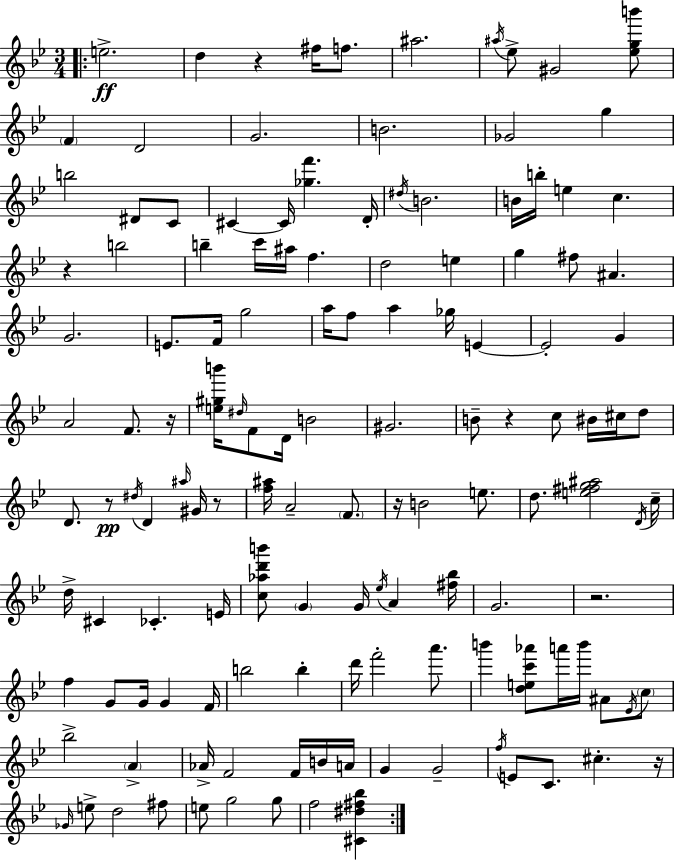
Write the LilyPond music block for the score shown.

{
  \clef treble
  \numericTimeSignature
  \time 3/4
  \key g \minor
  \repeat volta 2 { \bar ".|:" e''2.->\ff | d''4 r4 fis''16 f''8. | ais''2. | \acciaccatura { ais''16 } ees''8-> gis'2 <ees'' g'' b'''>8 | \break \parenthesize f'4 d'2 | g'2. | b'2. | ges'2 g''4 | \break b''2 dis'8 c'8 | cis'4~ cis'16 <ges'' f'''>4. d'16-. | \acciaccatura { dis''16 } b'2. | b'16 b''16-. e''4 c''4. | \break r4 b''2 | b''4-- c'''16 ais''16 f''4. | d''2 e''4 | g''4 fis''8 ais'4. | \break g'2. | e'8. f'16 g''2 | a''16 f''8 a''4 ges''16 e'4~ | e'2-. g'4 | \break a'2 f'8. r16 | <e'' gis'' b'''>16 \grace { dis''16 } f'8 d'16 b'2 | gis'2. | b'8-- r4 c''8 bis'16 cis''16 d''8 | \break d'8. r8\pp \acciaccatura { dis''16 } d'4 \grace { ais''16 } gis'16 r8 | <f'' ais''>16 a'2-- \parenthesize f'8. | r16 b'2 e''8. | d''8. <e'' fis'' g'' ais''>2 \acciaccatura { d'16 } c''16-- | \break d''16-> cis'4 ces'4.-. e'16 | <c'' aes'' d''' b'''>8 \parenthesize g'4 g'16 \acciaccatura { ees''16 } a'4 <fis'' bes''>16 | g'2. | r2. | \break f''4 g'8 g'16 g'4 f'16 | b''2 b''4-. | d'''16 f'''2-. a'''8. | b'''4 <d'' e'' c''' aes'''>8 a'''16 b'''16 ais'8 \acciaccatura { ees'16 } \parenthesize c''8 | \break bes''2-> \parenthesize a'4-> | aes'16-> f'2 f'16 b'16 a'16 | g'4 g'2-- | \acciaccatura { f''16 } e'8 c'8. cis''4.-. r16 | \break \grace { ges'16 } e''8-> d''2 fis''8 | e''8 g''2 g''8 | f''2 <cis' dis'' fis'' bes''>4 | }
}